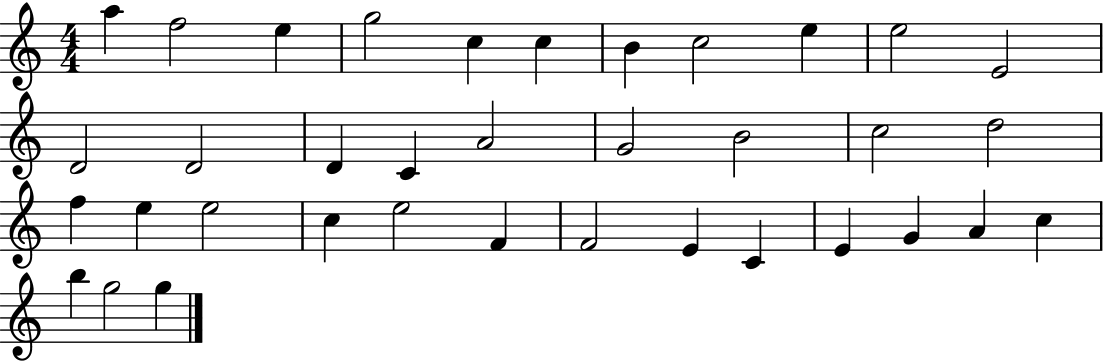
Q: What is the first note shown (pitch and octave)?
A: A5